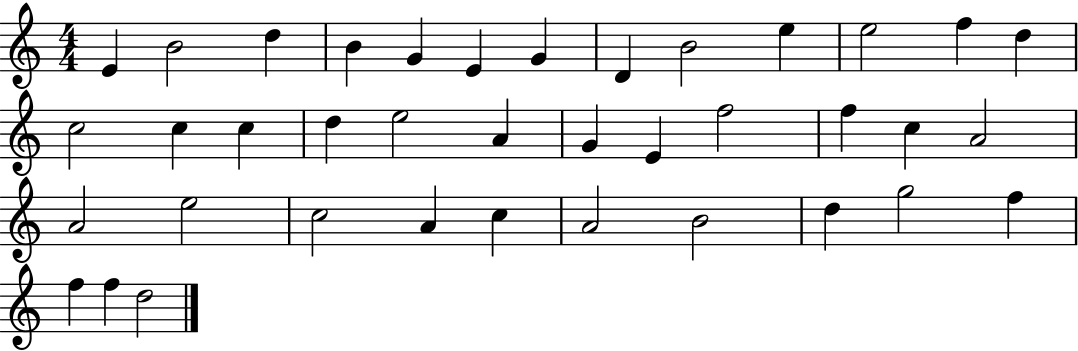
{
  \clef treble
  \numericTimeSignature
  \time 4/4
  \key c \major
  e'4 b'2 d''4 | b'4 g'4 e'4 g'4 | d'4 b'2 e''4 | e''2 f''4 d''4 | \break c''2 c''4 c''4 | d''4 e''2 a'4 | g'4 e'4 f''2 | f''4 c''4 a'2 | \break a'2 e''2 | c''2 a'4 c''4 | a'2 b'2 | d''4 g''2 f''4 | \break f''4 f''4 d''2 | \bar "|."
}